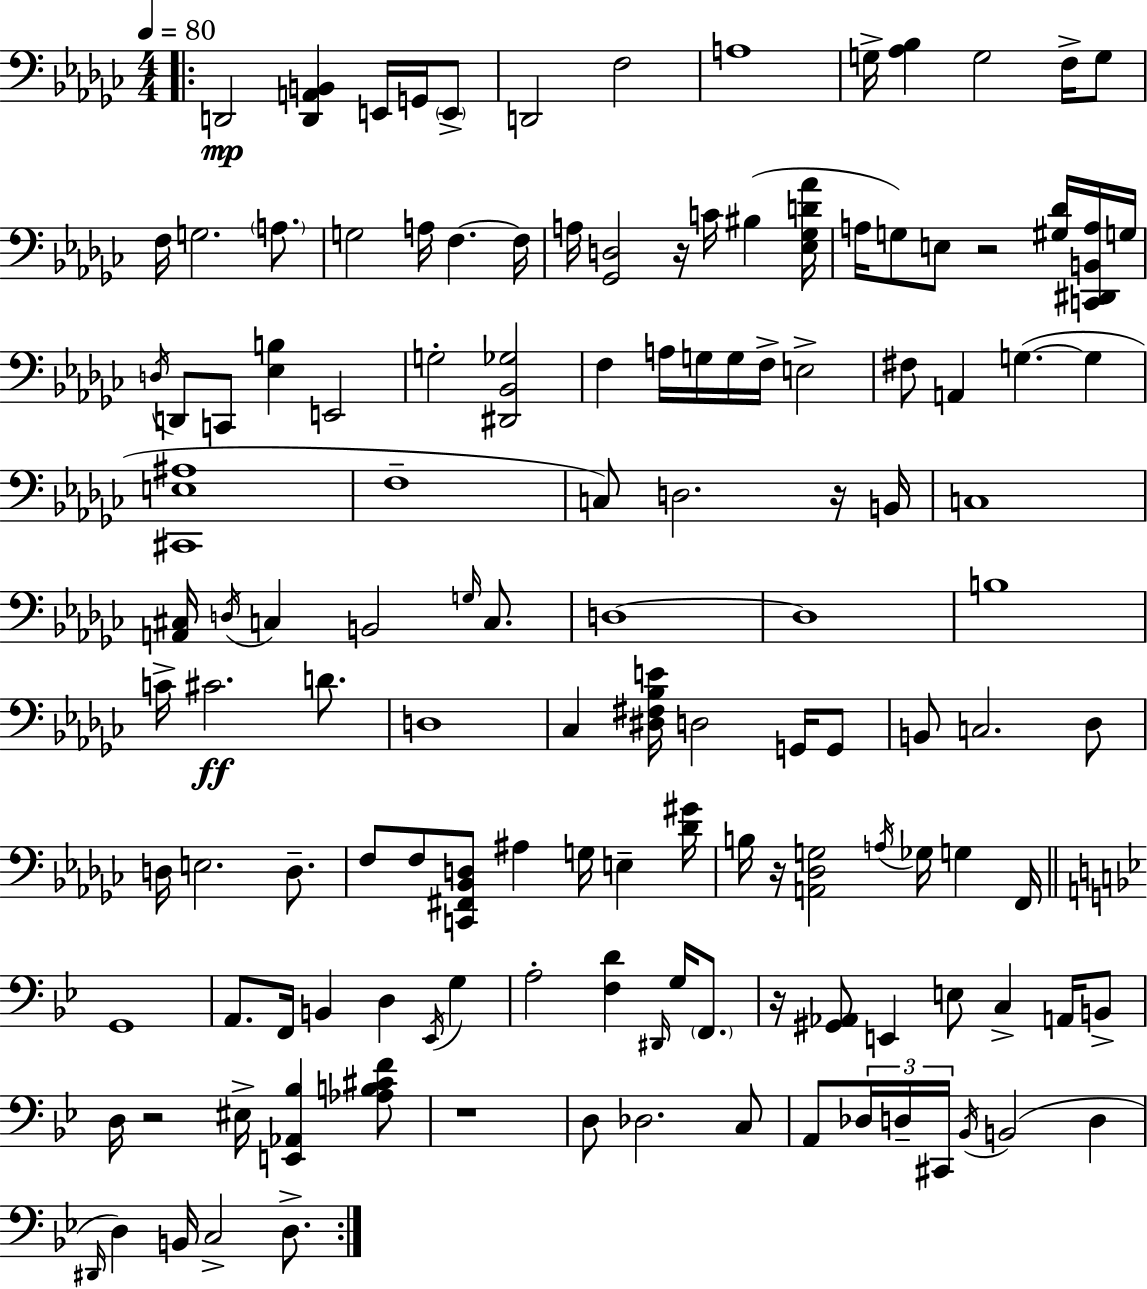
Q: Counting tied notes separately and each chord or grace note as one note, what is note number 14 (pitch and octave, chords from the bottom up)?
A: F3